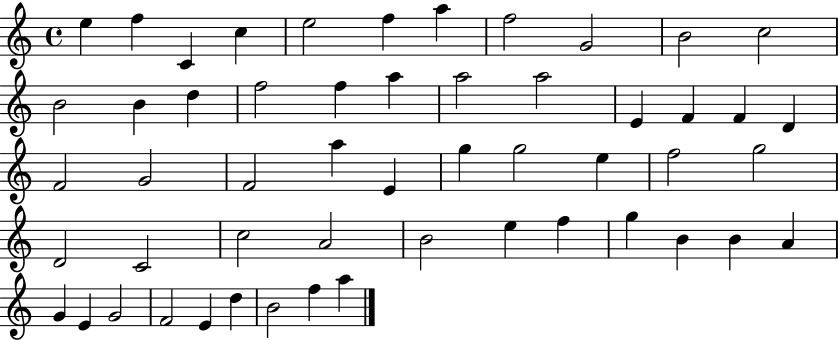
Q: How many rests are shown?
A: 0